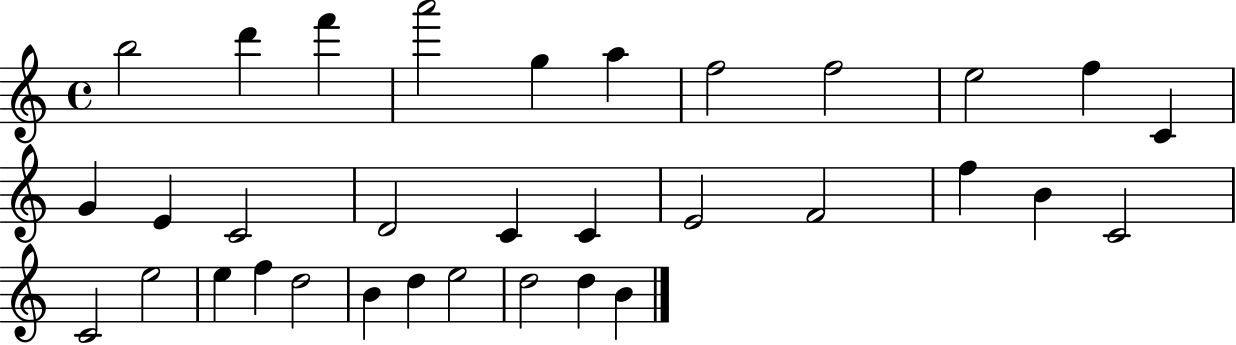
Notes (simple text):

B5/h D6/q F6/q A6/h G5/q A5/q F5/h F5/h E5/h F5/q C4/q G4/q E4/q C4/h D4/h C4/q C4/q E4/h F4/h F5/q B4/q C4/h C4/h E5/h E5/q F5/q D5/h B4/q D5/q E5/h D5/h D5/q B4/q